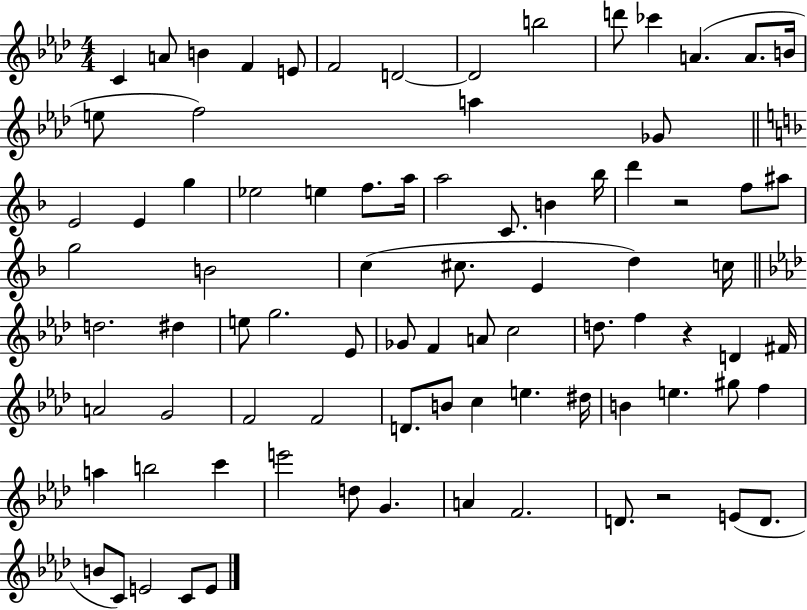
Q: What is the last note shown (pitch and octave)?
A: E4